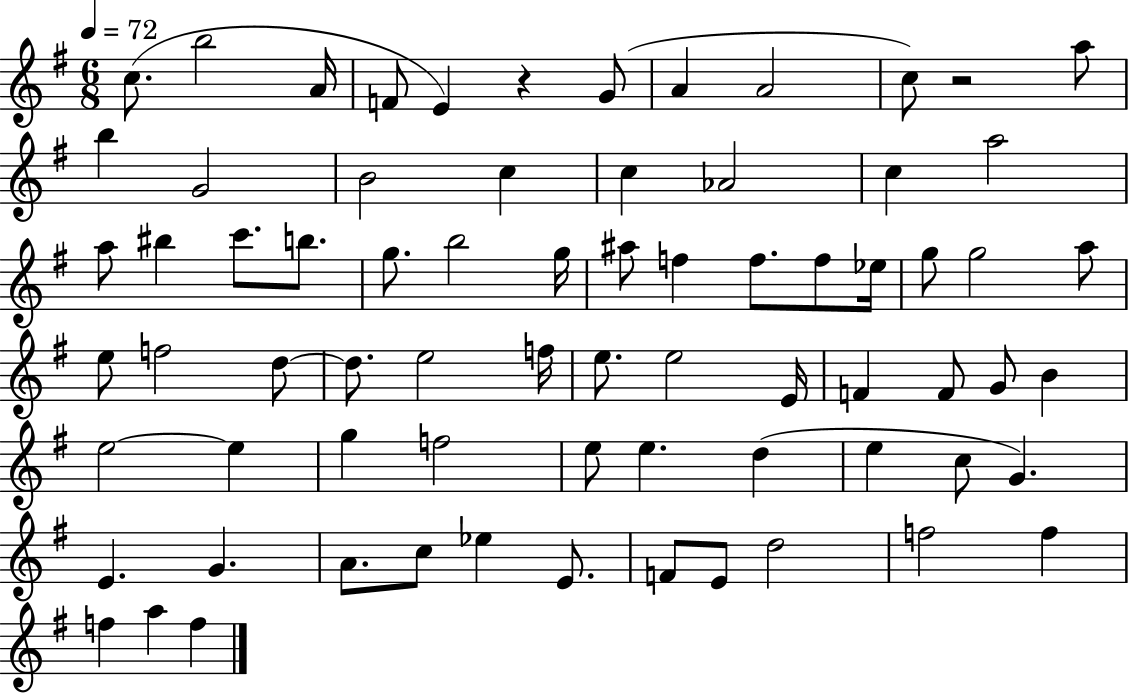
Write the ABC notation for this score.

X:1
T:
M:6/8
L:1/8
Q:1/4=72
K:G
(c3/2 b4 A/2 | =F E2) z2 (G | A2 A4 | c) z4 a |
b2 G4 | B4 c2 | c2 _A4 | c2 a4 |
a ^b2 c'3/2 =b3/2 | g3/2 b4 g/2 | ^a =f2 =f3/2 =f _e/2 | g g4 a |
e =f4 d- | d3/2 e4 =f/2 | e3/2 e4 E/2 | =F2 =F G B2 |
e4- e2 | g2 =f4 | e e3 (d2 | e2 c G3) |
E3 G3 | A3/2 c _e2 =E3/2 | =F E d4 | =f4 =f2 |
=f2 a2 =f2 |]